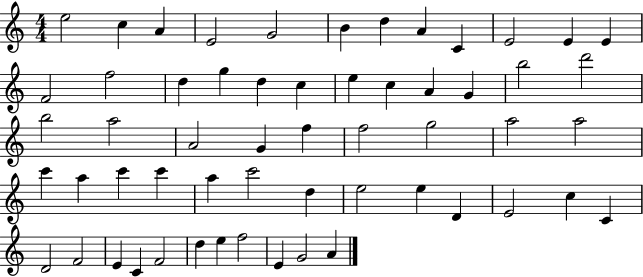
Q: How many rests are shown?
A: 0